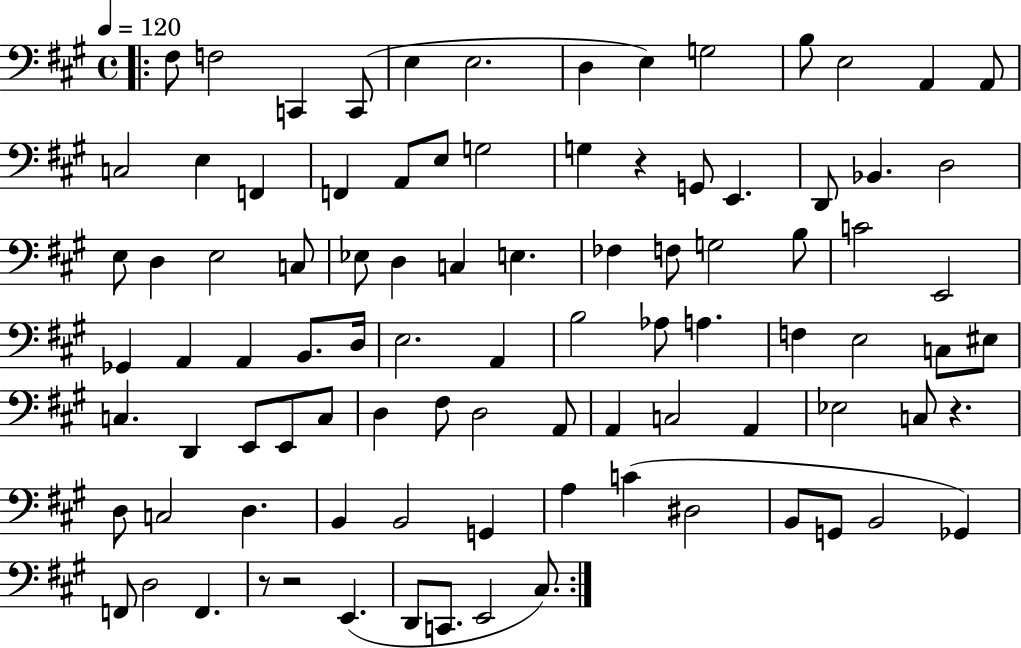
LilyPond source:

{
  \clef bass
  \time 4/4
  \defaultTimeSignature
  \key a \major
  \tempo 4 = 120
  \repeat volta 2 { \bar ".|:" fis8 f2 c,4 c,8( | e4 e2. | d4 e4) g2 | b8 e2 a,4 a,8 | \break c2 e4 f,4 | f,4 a,8 e8 g2 | g4 r4 g,8 e,4. | d,8 bes,4. d2 | \break e8 d4 e2 c8 | ees8 d4 c4 e4. | fes4 f8 g2 b8 | c'2 e,2 | \break ges,4 a,4 a,4 b,8. d16 | e2. a,4 | b2 aes8 a4. | f4 e2 c8 eis8 | \break c4. d,4 e,8 e,8 c8 | d4 fis8 d2 a,8 | a,4 c2 a,4 | ees2 c8 r4. | \break d8 c2 d4. | b,4 b,2 g,4 | a4 c'4( dis2 | b,8 g,8 b,2 ges,4) | \break f,8 d2 f,4. | r8 r2 e,4.( | d,8 c,8. e,2 cis8.) | }
}